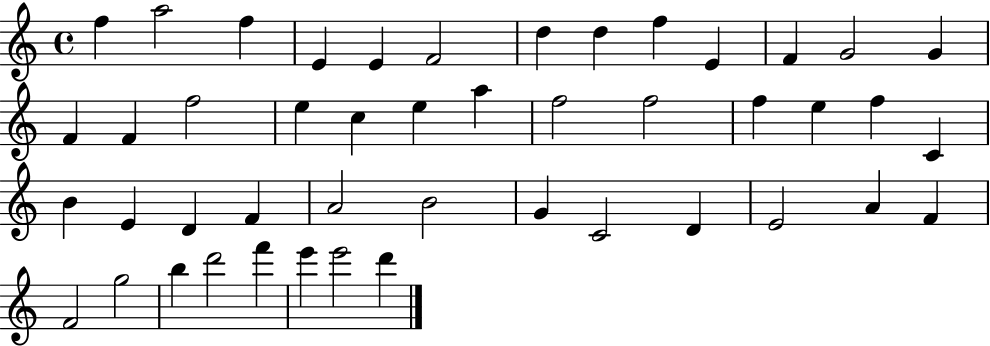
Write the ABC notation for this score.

X:1
T:
M:C
L:1/8
K:C
f2 a4 f2 | E2 E2 F4 | d2 d2 f2 E2 | F2 G4 G2 |
F2 F2 f4 | e2 c2 e2 a2 | f4 f4 | f2 e2 f2 C2 |
B2 E2 D2 F2 | A4 B4 | G2 C4 D2 | E4 A2 F2 |
F4 g4 | b2 d'4 f'2 | e'2 e'4 d'2 |]